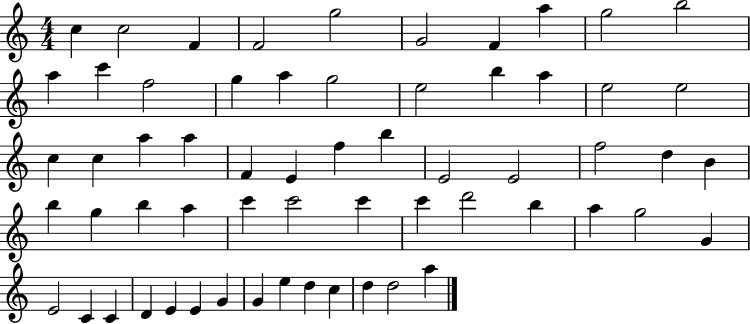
{
  \clef treble
  \numericTimeSignature
  \time 4/4
  \key c \major
  c''4 c''2 f'4 | f'2 g''2 | g'2 f'4 a''4 | g''2 b''2 | \break a''4 c'''4 f''2 | g''4 a''4 g''2 | e''2 b''4 a''4 | e''2 e''2 | \break c''4 c''4 a''4 a''4 | f'4 e'4 f''4 b''4 | e'2 e'2 | f''2 d''4 b'4 | \break b''4 g''4 b''4 a''4 | c'''4 c'''2 c'''4 | c'''4 d'''2 b''4 | a''4 g''2 g'4 | \break e'2 c'4 c'4 | d'4 e'4 e'4 g'4 | g'4 e''4 d''4 c''4 | d''4 d''2 a''4 | \break \bar "|."
}